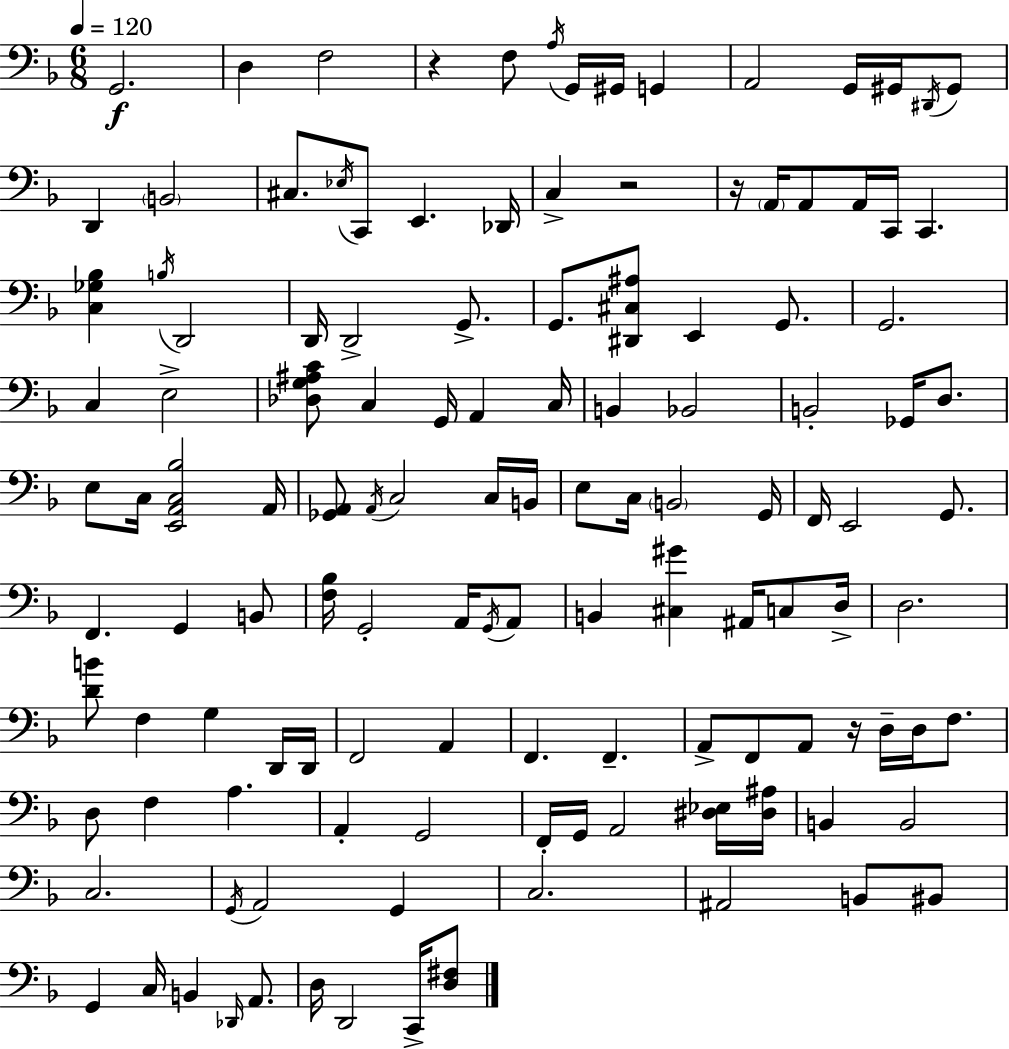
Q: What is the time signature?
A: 6/8